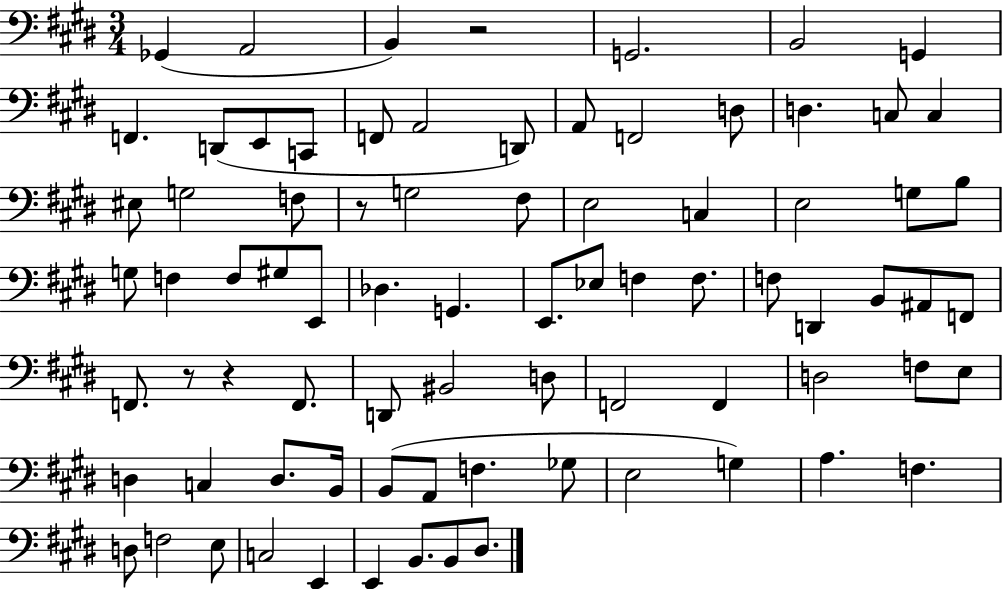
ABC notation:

X:1
T:
M:3/4
L:1/8
K:E clef=bass
(_G,,2 A,,4 | B,,2) z4 | =G,,6 | B,,4 =G,,2 |
=F,,3 (=D,, E,, =C,, | =F,, A,,4 =D,,) | A,, =F,,4 =D, | =D,3 =C, =C,2 |
^E, =G,4 =F, | z =G,4 F, | E,4 =C,2 | E,4 =G, B, |
=G, =F,2 =F, ^G, E,, | _D,3 =G,,3 | E,,3/2 _E, =F,2 =F,3/2 | =F, =D,,2 B,, ^A,, =F,, |
=F,,3/2 z z2 =F,,3/2 | =D,, ^B,,4 =D, | =F,,4 =F,,2 | =D,4 =F, E, |
=D,2 =C,2 =D,3/2 B,,/2 | (B,, A,, =F,3 _G, | E,4 =G,2) | A,3 =F,3 |
=D, =F,4 E, | =C,4 E,,2 | E,,2 B,,3/2 B,, D,3/2 |]